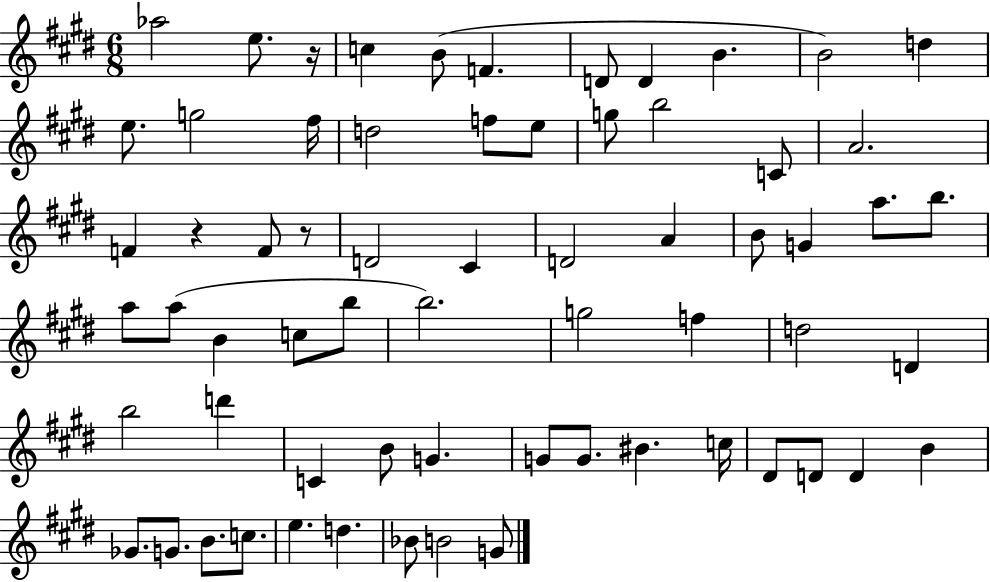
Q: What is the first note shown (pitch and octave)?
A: Ab5